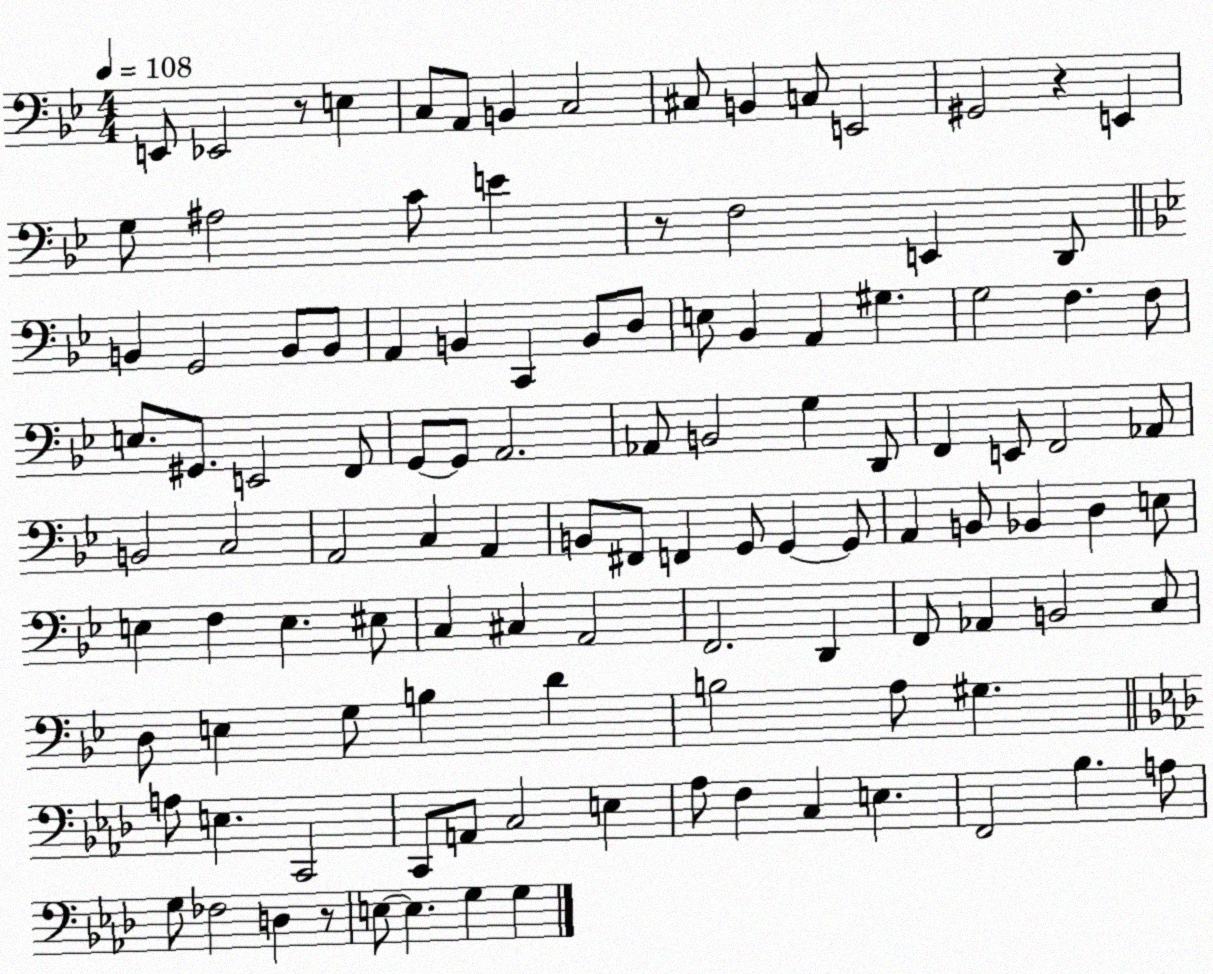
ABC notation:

X:1
T:
M:4/4
L:1/8
Q:1/4=108
K:Bb clef=bass
=E,, _E,,4 z =E,2 | C, A,, =B,,2 C,4 | ^C, =B,,2 =C, =E,,4 | ^G,,4 z2 =E,,2 |
G, ^A,4 C =E2 | z F,4 =E,,2 D,, ||
K:Bb clef=bass
=B,,2 G,,4 =B,, =B,, | A,,2 =B,,2 C,,2 =B,, D, | =E, B,,2 A,,2 ^G,3 | G,4 F,3 F, |
=E,3/2 ^G,,3/2 =E,,4 F,, | G,,- G,, A,,6 | _A,, =B,,4 G,2 D,, | F,,2 =E,, F,,4 _A,, |
=B,,4 C,4 | A,,4 C,2 A,,2 | =B,, ^F,, =F,,2 G,, G,,2- G,, | A,,2 =B,, _B,,2 D,2 =E, |
=E,2 F,2 =E,3 ^E, | C,2 ^C,2 A,,4 | F,,6 D,,2 | F,, _A,,2 =B,,4 C, |
D, =E,2 G, =B,2 D2 | =B,4 A, ^G,3 ||
K:Fm clef=bass
=A, =E,3 C,,4 | C,, =A,, C,4 =E,2 | A, F,2 C,2 =E,3 | F,,4 B,3 =A, |
G, _F,4 =D,2 z | =E,- =E,3 G,2 G,2 |]